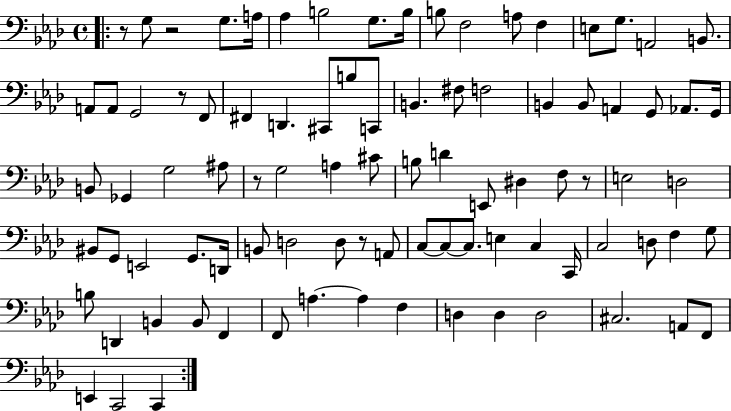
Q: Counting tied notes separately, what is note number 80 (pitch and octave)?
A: A2